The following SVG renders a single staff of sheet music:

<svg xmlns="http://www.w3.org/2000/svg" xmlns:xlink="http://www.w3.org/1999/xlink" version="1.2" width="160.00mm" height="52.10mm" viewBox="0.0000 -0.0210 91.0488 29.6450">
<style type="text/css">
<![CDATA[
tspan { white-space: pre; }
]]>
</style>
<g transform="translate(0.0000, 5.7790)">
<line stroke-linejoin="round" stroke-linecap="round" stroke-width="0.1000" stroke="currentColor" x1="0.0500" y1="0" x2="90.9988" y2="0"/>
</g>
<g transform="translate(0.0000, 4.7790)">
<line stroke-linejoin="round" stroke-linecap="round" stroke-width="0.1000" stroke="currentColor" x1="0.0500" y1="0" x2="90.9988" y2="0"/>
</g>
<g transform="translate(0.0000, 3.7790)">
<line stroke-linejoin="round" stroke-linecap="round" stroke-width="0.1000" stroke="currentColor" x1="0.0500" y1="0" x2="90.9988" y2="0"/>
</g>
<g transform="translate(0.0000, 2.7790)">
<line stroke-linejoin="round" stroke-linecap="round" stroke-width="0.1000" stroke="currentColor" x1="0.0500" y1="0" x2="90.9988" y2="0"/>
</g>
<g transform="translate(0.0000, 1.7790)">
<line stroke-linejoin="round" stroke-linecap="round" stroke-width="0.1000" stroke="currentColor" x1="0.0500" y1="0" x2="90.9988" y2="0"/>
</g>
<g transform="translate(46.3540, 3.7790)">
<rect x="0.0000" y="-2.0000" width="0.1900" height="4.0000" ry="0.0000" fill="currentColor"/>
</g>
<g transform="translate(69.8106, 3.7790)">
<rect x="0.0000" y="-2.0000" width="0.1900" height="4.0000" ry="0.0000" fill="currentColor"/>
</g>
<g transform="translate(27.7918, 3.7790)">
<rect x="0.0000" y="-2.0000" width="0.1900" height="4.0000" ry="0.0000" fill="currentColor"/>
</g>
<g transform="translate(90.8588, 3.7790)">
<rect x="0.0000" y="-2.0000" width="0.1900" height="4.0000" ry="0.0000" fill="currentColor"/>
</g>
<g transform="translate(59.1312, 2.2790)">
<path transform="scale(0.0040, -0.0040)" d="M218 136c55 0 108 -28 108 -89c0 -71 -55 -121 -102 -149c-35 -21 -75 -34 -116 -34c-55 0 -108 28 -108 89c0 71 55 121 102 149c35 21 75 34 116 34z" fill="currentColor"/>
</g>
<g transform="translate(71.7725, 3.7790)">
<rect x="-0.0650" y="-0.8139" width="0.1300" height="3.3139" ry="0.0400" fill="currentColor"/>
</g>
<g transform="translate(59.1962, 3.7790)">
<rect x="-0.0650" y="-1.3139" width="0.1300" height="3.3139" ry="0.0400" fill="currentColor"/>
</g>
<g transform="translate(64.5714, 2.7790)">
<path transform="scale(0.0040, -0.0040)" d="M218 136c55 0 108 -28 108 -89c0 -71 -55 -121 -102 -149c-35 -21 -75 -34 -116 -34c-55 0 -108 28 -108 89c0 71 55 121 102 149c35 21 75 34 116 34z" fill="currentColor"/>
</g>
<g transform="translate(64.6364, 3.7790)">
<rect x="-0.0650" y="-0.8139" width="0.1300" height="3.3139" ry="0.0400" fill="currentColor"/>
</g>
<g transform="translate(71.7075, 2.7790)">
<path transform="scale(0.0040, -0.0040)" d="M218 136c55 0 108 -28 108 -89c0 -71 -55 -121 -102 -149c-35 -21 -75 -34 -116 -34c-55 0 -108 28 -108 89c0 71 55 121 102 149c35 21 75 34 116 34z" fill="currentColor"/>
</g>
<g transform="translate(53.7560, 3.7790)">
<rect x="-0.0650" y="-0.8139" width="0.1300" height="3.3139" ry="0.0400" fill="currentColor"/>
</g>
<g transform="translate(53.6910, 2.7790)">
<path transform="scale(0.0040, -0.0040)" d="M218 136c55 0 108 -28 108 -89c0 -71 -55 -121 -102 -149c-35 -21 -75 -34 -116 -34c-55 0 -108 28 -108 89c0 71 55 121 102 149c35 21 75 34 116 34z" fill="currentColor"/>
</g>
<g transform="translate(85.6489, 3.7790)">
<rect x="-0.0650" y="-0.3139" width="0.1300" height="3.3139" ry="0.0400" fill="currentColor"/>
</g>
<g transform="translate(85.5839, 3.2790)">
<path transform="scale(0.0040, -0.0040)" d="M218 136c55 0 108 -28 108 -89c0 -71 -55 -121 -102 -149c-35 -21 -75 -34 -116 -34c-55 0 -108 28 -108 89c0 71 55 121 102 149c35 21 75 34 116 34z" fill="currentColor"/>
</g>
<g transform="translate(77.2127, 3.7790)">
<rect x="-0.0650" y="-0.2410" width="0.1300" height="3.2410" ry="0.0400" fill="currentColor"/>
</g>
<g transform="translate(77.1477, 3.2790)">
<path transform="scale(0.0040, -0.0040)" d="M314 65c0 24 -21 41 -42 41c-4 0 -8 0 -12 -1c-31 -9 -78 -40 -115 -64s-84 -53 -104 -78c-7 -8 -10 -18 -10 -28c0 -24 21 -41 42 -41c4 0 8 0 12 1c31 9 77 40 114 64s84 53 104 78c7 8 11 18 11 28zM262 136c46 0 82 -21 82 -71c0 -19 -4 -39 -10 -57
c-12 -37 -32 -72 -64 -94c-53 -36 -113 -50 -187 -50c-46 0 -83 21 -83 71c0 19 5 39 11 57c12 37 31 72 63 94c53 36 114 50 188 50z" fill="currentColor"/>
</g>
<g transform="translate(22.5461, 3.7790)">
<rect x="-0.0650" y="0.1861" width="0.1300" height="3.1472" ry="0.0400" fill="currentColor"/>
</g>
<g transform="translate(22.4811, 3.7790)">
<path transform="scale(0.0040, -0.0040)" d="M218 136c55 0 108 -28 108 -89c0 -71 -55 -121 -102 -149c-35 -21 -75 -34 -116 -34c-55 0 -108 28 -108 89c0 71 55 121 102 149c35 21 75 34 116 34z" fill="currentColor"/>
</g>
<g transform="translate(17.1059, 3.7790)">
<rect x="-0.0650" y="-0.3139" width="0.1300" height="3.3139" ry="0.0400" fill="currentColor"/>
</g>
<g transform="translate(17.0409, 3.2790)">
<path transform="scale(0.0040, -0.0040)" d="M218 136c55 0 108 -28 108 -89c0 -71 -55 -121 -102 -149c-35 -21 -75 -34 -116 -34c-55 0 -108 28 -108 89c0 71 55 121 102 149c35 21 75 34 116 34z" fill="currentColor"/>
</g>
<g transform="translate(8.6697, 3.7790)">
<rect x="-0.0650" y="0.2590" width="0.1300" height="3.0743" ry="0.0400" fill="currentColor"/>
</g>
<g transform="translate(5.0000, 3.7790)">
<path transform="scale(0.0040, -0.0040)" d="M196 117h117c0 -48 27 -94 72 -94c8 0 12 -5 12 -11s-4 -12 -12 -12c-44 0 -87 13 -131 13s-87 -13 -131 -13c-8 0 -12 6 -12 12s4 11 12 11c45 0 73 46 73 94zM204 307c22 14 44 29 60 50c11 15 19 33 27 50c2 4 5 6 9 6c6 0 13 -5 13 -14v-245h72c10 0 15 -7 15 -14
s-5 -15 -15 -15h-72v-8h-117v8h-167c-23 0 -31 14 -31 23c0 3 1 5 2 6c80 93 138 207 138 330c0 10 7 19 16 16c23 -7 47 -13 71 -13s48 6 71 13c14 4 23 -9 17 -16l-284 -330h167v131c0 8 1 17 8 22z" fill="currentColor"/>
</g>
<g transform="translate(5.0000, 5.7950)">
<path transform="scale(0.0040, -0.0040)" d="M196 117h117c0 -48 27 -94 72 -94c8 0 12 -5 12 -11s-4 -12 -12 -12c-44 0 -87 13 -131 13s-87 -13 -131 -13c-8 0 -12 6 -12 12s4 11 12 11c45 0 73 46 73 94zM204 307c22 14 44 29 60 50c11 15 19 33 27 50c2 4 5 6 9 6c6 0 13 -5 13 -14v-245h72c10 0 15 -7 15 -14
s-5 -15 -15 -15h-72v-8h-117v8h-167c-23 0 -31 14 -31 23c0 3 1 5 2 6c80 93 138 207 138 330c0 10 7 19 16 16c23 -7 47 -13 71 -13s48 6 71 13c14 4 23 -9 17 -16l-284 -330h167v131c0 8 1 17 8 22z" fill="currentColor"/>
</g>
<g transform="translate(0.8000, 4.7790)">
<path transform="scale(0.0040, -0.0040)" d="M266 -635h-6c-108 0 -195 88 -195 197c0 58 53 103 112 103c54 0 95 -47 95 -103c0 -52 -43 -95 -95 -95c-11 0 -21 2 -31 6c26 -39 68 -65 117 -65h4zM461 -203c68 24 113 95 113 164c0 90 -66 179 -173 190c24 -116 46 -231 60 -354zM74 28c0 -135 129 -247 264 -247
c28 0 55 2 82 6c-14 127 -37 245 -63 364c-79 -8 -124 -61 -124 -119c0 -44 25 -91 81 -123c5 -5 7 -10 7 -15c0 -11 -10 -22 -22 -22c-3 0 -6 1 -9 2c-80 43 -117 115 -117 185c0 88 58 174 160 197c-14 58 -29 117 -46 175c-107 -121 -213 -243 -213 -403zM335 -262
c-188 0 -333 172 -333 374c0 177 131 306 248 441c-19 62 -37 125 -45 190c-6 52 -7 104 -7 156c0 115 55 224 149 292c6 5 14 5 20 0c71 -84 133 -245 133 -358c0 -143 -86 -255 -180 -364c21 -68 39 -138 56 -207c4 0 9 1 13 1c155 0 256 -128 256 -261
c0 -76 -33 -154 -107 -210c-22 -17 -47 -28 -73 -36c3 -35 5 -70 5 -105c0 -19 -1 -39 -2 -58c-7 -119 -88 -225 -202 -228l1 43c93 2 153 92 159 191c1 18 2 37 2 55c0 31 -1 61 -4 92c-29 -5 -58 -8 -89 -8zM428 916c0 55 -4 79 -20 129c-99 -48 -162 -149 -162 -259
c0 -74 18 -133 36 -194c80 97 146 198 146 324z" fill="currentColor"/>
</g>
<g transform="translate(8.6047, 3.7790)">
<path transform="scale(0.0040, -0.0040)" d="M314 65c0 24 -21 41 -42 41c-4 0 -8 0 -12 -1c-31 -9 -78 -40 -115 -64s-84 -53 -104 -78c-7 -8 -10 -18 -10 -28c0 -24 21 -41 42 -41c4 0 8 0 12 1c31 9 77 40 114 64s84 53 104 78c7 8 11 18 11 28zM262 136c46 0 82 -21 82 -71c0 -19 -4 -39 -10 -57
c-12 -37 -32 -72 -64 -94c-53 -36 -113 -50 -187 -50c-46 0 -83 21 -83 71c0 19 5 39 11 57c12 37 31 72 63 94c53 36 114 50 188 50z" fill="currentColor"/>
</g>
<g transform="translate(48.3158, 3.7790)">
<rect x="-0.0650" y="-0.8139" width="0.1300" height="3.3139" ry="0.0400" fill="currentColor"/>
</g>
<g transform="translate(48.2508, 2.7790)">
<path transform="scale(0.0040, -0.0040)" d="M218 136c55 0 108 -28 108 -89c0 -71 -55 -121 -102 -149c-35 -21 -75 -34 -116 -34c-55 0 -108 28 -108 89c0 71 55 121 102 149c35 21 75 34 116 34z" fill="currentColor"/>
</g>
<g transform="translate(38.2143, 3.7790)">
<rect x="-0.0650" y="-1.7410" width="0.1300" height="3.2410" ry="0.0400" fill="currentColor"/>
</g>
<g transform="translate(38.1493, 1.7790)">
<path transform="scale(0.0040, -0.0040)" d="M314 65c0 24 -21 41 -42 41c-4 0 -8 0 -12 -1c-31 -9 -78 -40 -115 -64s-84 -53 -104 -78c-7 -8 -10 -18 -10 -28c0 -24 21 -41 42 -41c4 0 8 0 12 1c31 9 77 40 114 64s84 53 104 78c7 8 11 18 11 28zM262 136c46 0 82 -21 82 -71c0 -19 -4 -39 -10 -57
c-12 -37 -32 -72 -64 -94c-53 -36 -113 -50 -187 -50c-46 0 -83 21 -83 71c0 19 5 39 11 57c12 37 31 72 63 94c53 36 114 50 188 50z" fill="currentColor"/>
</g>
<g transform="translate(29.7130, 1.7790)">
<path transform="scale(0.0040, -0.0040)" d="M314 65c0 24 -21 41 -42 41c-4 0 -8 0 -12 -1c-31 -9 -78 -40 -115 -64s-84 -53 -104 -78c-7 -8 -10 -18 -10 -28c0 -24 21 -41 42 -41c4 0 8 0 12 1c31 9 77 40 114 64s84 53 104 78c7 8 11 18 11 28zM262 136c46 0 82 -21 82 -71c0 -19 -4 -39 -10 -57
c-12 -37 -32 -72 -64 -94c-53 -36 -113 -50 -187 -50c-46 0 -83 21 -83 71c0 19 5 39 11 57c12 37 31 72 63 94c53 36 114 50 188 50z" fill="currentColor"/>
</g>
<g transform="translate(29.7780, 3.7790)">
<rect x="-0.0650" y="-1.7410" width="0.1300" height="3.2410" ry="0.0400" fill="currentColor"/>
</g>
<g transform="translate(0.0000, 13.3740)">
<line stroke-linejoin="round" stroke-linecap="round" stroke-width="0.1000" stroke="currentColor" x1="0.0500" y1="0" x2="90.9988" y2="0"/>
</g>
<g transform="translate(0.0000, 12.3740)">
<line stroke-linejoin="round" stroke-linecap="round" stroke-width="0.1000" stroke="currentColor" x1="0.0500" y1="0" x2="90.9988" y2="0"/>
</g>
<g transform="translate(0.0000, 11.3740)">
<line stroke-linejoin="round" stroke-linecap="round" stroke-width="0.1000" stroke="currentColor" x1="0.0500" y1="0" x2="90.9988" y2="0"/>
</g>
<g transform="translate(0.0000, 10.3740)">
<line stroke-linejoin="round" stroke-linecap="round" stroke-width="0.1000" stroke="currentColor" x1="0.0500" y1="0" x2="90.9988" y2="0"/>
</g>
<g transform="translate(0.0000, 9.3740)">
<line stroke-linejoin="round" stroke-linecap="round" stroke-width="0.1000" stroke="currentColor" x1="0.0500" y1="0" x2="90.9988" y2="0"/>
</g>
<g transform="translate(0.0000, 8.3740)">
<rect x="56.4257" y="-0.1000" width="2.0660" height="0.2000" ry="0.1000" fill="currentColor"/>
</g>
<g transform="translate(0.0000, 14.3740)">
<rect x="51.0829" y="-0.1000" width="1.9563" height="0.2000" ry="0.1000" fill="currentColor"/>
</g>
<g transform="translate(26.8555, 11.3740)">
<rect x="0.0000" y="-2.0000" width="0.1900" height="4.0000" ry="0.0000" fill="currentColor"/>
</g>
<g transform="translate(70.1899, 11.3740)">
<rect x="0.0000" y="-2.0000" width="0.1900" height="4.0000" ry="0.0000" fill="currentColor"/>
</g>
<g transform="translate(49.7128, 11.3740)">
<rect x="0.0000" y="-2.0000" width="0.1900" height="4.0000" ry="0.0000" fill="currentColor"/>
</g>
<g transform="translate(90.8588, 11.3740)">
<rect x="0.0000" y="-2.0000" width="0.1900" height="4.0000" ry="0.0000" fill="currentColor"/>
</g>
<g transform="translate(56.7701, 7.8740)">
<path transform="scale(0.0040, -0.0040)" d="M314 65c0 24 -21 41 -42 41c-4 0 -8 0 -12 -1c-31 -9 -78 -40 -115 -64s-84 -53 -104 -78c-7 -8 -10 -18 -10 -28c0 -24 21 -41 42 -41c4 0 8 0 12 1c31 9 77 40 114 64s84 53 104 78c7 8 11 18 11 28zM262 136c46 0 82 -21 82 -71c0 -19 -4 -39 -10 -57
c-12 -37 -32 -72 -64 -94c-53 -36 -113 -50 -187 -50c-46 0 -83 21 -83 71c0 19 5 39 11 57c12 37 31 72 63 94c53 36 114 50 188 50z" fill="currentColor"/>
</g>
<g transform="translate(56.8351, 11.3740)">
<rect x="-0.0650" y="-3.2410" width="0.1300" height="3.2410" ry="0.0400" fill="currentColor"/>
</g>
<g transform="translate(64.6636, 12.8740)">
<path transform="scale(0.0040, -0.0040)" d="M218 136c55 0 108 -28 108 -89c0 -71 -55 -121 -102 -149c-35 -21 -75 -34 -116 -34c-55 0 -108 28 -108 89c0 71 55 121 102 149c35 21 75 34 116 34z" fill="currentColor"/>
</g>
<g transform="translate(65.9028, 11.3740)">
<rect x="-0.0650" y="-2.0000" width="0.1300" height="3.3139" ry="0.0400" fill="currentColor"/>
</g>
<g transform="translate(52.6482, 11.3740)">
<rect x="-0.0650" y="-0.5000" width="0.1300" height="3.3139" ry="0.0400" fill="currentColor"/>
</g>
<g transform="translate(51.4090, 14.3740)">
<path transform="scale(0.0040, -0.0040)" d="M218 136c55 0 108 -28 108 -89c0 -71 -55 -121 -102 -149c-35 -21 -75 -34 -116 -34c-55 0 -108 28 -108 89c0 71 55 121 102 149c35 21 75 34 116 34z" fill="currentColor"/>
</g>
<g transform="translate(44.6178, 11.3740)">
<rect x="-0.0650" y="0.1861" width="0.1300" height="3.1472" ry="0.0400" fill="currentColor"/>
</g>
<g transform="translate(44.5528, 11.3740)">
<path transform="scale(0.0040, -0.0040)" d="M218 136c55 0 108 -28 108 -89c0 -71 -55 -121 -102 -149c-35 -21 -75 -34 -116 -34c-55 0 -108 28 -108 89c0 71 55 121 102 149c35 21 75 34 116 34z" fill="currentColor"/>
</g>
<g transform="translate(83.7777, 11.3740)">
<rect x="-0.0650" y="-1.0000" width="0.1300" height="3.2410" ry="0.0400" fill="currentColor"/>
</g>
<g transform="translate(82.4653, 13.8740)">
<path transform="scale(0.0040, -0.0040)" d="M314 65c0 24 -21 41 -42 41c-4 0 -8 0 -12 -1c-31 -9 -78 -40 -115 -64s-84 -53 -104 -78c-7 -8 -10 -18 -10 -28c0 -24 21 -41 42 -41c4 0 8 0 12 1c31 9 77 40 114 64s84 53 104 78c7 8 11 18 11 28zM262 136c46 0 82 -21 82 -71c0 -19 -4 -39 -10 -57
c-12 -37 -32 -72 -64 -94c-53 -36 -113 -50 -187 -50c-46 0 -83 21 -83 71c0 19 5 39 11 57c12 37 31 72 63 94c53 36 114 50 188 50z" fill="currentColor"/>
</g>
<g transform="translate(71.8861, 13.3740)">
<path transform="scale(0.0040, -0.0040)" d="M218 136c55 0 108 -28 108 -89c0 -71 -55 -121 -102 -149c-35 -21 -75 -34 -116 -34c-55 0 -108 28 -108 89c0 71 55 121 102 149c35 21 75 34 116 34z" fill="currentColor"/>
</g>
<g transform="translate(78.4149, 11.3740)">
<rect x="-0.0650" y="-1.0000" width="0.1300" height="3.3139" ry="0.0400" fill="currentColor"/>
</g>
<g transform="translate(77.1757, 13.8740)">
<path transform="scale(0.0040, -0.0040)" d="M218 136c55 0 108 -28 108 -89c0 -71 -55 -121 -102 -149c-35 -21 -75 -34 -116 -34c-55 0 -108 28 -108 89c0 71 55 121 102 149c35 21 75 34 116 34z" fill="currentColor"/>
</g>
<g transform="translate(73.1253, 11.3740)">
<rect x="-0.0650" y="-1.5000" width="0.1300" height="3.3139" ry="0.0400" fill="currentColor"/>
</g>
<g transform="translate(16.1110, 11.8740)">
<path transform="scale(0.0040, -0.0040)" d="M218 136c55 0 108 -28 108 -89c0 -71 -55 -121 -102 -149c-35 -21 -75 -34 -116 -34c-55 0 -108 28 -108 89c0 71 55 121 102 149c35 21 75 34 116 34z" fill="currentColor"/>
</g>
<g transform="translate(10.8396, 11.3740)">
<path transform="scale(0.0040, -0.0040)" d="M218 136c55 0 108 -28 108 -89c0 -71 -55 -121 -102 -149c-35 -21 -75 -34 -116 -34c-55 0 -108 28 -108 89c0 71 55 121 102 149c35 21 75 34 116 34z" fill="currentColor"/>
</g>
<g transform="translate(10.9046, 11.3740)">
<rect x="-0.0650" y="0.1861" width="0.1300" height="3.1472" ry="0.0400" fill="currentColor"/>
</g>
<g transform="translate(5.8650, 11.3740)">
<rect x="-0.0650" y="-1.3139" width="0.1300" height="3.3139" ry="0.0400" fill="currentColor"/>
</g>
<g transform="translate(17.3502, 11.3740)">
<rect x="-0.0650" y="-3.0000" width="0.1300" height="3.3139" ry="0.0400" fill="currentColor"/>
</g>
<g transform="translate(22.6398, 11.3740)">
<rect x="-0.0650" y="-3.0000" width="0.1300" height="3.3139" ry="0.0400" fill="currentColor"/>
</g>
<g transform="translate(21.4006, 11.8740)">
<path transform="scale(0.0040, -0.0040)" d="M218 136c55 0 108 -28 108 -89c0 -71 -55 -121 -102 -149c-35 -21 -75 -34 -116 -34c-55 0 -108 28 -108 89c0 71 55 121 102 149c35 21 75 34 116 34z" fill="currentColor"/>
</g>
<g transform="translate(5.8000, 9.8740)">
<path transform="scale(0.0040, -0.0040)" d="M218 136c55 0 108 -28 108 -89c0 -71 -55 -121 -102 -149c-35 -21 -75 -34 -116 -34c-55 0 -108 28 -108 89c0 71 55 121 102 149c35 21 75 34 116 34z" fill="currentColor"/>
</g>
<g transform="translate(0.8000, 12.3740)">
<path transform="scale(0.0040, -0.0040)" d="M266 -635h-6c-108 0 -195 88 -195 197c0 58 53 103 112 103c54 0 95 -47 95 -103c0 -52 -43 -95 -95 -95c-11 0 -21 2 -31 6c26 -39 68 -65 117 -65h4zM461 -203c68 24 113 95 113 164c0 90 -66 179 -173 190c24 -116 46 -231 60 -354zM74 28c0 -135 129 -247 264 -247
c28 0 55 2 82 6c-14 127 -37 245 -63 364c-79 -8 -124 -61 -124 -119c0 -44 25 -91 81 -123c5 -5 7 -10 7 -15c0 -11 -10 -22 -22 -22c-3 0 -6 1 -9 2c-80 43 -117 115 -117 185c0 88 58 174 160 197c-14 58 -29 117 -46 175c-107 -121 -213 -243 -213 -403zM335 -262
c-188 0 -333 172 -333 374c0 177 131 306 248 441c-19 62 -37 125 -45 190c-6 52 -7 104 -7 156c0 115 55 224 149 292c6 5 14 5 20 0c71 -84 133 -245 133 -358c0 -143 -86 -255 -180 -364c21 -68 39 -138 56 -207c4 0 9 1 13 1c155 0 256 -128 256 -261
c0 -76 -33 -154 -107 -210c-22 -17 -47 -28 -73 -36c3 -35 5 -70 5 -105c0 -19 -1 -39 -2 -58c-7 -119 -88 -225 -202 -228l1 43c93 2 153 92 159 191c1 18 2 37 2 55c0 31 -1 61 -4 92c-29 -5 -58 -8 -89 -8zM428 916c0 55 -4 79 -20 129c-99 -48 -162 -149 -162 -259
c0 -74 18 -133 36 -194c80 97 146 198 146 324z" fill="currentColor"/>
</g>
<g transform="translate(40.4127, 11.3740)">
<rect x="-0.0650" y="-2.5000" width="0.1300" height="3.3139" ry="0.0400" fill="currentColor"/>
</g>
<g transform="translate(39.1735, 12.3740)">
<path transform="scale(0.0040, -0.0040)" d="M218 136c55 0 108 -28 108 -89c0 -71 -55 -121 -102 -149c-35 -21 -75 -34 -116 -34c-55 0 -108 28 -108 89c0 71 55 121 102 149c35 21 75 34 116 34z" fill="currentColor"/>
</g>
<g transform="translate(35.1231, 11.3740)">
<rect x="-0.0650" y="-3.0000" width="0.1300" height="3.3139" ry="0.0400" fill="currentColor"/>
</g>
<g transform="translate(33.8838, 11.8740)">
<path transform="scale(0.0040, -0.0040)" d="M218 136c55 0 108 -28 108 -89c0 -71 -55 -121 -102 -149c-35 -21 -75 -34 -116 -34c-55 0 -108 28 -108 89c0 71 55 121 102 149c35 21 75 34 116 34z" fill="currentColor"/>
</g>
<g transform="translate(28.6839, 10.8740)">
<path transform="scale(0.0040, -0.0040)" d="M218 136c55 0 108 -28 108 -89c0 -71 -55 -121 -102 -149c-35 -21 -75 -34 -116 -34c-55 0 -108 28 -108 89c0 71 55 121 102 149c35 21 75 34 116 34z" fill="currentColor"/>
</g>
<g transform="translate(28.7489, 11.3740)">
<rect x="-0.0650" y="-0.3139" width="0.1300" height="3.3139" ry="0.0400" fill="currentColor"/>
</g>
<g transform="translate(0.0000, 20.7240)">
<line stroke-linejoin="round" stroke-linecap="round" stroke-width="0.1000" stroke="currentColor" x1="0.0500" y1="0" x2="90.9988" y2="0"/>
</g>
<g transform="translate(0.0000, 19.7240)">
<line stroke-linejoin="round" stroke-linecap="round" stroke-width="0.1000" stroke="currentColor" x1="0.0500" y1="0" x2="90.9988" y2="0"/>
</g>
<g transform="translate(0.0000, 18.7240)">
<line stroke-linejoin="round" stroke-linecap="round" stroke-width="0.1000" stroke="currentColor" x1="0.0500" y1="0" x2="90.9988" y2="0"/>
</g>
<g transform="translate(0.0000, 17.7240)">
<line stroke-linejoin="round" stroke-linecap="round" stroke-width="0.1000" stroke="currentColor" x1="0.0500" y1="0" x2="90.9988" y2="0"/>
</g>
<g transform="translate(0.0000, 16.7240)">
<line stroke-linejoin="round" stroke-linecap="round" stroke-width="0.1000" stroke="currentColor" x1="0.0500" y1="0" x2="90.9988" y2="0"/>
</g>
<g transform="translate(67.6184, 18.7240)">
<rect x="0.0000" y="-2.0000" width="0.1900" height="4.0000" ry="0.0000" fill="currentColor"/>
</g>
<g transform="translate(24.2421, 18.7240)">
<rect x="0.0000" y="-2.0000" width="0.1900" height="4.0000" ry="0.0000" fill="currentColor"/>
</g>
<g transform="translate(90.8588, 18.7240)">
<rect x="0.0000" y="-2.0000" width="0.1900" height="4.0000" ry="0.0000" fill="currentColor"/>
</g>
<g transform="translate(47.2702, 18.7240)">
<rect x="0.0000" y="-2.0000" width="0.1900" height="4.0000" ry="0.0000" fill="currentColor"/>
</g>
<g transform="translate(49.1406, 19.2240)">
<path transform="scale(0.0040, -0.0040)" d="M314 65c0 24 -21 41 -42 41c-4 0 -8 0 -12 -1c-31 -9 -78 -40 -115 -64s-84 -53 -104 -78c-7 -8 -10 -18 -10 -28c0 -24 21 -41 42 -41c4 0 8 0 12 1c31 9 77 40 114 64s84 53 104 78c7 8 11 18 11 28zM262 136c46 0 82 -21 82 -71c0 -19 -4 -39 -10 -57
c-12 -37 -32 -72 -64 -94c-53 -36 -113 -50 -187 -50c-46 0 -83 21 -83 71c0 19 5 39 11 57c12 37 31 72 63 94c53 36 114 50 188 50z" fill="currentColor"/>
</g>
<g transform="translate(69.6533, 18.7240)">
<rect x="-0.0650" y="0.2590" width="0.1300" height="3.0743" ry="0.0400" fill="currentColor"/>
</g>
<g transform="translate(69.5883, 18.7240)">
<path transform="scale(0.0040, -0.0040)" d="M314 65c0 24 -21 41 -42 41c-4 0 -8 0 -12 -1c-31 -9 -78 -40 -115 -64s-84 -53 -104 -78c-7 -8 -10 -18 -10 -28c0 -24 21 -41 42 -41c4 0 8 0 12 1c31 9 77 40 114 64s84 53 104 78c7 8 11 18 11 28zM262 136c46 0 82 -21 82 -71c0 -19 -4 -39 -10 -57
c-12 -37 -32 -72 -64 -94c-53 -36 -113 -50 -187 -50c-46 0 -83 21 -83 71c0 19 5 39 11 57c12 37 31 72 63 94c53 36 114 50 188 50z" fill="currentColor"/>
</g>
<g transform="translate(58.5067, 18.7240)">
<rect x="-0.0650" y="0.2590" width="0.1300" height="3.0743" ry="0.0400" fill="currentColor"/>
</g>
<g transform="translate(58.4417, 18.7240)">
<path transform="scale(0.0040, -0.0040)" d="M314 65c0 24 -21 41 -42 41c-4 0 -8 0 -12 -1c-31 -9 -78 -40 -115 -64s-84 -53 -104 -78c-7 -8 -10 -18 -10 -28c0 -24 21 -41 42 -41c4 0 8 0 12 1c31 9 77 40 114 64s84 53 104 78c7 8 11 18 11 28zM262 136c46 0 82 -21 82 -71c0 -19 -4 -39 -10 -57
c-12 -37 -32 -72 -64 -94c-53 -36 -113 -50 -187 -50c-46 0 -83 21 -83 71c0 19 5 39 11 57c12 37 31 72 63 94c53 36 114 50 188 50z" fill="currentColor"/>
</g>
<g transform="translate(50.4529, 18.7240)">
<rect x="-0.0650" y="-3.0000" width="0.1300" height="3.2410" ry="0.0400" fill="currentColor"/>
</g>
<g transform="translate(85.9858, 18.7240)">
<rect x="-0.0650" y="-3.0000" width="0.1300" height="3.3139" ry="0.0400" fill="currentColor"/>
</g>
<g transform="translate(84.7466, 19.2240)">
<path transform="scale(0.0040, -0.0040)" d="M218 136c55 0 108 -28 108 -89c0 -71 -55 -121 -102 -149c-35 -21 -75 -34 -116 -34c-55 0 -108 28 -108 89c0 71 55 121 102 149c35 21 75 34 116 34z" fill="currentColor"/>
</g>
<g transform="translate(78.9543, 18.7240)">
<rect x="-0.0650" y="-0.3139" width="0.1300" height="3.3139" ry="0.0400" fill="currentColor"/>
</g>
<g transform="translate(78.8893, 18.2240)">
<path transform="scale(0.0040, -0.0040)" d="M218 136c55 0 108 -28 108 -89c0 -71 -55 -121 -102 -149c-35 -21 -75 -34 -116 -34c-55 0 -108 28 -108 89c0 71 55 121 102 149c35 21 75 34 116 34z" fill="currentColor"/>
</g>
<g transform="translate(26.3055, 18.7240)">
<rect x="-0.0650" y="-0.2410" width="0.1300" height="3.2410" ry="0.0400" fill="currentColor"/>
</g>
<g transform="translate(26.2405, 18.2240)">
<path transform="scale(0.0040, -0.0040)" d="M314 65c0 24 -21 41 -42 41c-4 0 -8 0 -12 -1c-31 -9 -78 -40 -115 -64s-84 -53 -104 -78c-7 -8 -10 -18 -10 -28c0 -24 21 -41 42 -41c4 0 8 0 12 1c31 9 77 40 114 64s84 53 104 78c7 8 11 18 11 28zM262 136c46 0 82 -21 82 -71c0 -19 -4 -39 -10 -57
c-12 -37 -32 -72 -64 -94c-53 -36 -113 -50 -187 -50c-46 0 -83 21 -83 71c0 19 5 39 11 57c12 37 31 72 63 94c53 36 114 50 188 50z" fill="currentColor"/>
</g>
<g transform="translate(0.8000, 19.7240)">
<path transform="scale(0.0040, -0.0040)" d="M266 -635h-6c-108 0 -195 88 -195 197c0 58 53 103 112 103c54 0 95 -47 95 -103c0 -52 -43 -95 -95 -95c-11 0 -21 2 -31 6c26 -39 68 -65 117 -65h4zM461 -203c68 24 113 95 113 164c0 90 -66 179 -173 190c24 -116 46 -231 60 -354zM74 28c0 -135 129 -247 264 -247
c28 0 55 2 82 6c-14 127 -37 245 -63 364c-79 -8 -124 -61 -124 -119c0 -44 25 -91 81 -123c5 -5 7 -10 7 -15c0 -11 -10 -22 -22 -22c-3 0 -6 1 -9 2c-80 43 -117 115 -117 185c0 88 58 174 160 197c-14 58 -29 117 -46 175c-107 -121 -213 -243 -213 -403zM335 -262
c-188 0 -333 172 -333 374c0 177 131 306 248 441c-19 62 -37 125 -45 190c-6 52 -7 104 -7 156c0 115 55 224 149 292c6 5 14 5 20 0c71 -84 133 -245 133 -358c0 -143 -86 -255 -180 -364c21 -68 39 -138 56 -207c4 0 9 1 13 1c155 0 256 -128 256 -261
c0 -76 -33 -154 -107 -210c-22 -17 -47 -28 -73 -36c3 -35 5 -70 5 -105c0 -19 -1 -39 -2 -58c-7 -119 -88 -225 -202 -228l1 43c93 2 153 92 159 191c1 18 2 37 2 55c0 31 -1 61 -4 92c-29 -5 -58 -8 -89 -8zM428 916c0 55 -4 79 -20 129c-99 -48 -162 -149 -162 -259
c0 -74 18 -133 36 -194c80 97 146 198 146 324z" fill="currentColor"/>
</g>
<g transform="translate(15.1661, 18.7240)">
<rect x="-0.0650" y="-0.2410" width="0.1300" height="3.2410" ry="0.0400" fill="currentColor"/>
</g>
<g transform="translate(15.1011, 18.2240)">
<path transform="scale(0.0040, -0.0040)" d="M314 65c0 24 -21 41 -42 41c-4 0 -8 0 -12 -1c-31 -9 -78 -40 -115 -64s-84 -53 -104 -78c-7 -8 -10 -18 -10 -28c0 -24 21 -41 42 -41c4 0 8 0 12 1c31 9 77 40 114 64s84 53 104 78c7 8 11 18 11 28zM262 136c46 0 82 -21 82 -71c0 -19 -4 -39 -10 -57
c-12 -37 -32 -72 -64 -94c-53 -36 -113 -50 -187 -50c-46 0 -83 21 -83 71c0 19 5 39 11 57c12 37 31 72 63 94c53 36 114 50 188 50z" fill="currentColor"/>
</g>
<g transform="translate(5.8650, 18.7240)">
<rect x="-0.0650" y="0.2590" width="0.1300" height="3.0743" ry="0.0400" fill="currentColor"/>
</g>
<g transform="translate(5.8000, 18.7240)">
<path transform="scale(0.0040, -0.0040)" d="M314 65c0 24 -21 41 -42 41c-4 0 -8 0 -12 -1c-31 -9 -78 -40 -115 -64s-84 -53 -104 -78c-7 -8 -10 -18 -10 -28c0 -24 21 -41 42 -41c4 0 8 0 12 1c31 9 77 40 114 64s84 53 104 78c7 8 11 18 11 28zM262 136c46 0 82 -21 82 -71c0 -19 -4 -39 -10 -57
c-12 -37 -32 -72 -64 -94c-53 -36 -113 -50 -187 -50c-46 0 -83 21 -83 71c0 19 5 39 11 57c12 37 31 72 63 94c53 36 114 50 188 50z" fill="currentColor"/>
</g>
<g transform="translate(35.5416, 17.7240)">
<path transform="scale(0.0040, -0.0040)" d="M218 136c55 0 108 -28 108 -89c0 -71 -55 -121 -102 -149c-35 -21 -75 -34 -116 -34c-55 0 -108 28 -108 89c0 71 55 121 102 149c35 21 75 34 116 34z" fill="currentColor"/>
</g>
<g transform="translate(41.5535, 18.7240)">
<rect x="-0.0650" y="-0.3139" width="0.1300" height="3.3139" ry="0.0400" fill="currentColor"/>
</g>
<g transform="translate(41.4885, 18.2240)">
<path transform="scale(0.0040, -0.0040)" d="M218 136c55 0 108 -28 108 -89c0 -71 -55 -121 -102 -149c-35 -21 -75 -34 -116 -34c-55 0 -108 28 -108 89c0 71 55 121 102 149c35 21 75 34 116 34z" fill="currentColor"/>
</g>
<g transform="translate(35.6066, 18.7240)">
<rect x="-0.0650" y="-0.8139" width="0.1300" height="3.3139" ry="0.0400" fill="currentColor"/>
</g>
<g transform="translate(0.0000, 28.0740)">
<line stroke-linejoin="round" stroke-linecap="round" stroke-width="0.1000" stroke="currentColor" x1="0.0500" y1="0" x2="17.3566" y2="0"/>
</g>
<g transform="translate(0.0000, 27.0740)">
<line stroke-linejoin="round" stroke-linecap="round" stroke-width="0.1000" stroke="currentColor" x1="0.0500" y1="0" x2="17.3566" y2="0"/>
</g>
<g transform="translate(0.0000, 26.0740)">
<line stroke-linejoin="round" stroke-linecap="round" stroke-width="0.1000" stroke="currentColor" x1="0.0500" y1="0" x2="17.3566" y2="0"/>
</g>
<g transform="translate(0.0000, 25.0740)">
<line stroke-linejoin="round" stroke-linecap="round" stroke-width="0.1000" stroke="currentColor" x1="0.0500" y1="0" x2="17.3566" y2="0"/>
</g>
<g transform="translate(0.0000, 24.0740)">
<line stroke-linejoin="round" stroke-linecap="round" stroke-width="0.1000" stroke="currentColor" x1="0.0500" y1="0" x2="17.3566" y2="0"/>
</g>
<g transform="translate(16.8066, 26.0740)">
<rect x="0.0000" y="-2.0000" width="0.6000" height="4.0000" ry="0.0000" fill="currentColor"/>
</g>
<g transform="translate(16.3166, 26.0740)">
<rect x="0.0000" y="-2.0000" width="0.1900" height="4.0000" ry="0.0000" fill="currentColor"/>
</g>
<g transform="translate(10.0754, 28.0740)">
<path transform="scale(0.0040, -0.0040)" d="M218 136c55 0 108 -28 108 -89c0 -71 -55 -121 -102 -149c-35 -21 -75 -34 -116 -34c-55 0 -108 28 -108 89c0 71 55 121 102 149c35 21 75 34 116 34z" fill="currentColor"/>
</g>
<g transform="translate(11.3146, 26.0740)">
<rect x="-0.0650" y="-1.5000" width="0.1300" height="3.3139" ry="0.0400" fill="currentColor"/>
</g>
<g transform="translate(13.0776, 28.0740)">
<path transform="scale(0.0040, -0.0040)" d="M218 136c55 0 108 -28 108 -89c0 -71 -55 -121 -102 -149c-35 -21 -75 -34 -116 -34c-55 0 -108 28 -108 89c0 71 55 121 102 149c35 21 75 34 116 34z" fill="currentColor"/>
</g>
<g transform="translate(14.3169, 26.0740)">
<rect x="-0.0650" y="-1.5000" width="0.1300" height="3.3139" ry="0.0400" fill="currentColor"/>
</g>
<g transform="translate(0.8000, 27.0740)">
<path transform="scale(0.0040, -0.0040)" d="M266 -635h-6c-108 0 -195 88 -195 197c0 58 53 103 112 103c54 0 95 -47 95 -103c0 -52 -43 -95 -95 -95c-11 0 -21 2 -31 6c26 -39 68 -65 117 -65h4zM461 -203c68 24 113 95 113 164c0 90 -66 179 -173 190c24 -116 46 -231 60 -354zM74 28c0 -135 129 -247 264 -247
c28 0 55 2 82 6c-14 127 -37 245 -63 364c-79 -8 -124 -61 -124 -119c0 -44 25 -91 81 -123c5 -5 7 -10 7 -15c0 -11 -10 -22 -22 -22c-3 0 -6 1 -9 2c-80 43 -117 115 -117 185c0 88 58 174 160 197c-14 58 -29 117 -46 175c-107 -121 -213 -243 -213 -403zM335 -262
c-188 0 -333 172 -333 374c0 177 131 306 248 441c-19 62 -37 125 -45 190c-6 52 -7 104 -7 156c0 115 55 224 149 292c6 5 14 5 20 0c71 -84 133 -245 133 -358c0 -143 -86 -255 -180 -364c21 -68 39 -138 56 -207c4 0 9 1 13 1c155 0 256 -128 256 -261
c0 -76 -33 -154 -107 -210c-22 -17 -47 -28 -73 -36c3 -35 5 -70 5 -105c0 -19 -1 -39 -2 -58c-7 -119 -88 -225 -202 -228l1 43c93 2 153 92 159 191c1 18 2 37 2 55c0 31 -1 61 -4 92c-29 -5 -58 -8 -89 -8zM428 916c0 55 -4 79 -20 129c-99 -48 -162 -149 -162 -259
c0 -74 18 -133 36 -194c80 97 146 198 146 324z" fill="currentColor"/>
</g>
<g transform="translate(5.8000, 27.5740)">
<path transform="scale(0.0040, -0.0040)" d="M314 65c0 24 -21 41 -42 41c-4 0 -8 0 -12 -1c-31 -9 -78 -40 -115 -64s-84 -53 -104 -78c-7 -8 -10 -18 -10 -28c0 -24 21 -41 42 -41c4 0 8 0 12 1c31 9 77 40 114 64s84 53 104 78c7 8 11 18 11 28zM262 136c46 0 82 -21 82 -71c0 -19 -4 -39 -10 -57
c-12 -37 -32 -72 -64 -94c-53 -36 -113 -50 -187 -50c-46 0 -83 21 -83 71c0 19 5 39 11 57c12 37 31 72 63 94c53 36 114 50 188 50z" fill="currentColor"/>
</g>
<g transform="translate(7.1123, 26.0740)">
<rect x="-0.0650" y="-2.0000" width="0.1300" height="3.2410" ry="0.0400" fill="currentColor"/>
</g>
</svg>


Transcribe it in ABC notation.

X:1
T:
M:4/4
L:1/8
K:C
B4 c2 B2 | f4 f4 | d2 d2 e2 d2 | d2 c4 c2 |
e2 B2 A2 A2 | c2 A2 G2 B2 | C2 b4 F2 | E2 D2 D4 |
B4 c4 | c4 d2 c2 | A4 B4 | B4 c2 A2 |
F4 E2 E2 |]